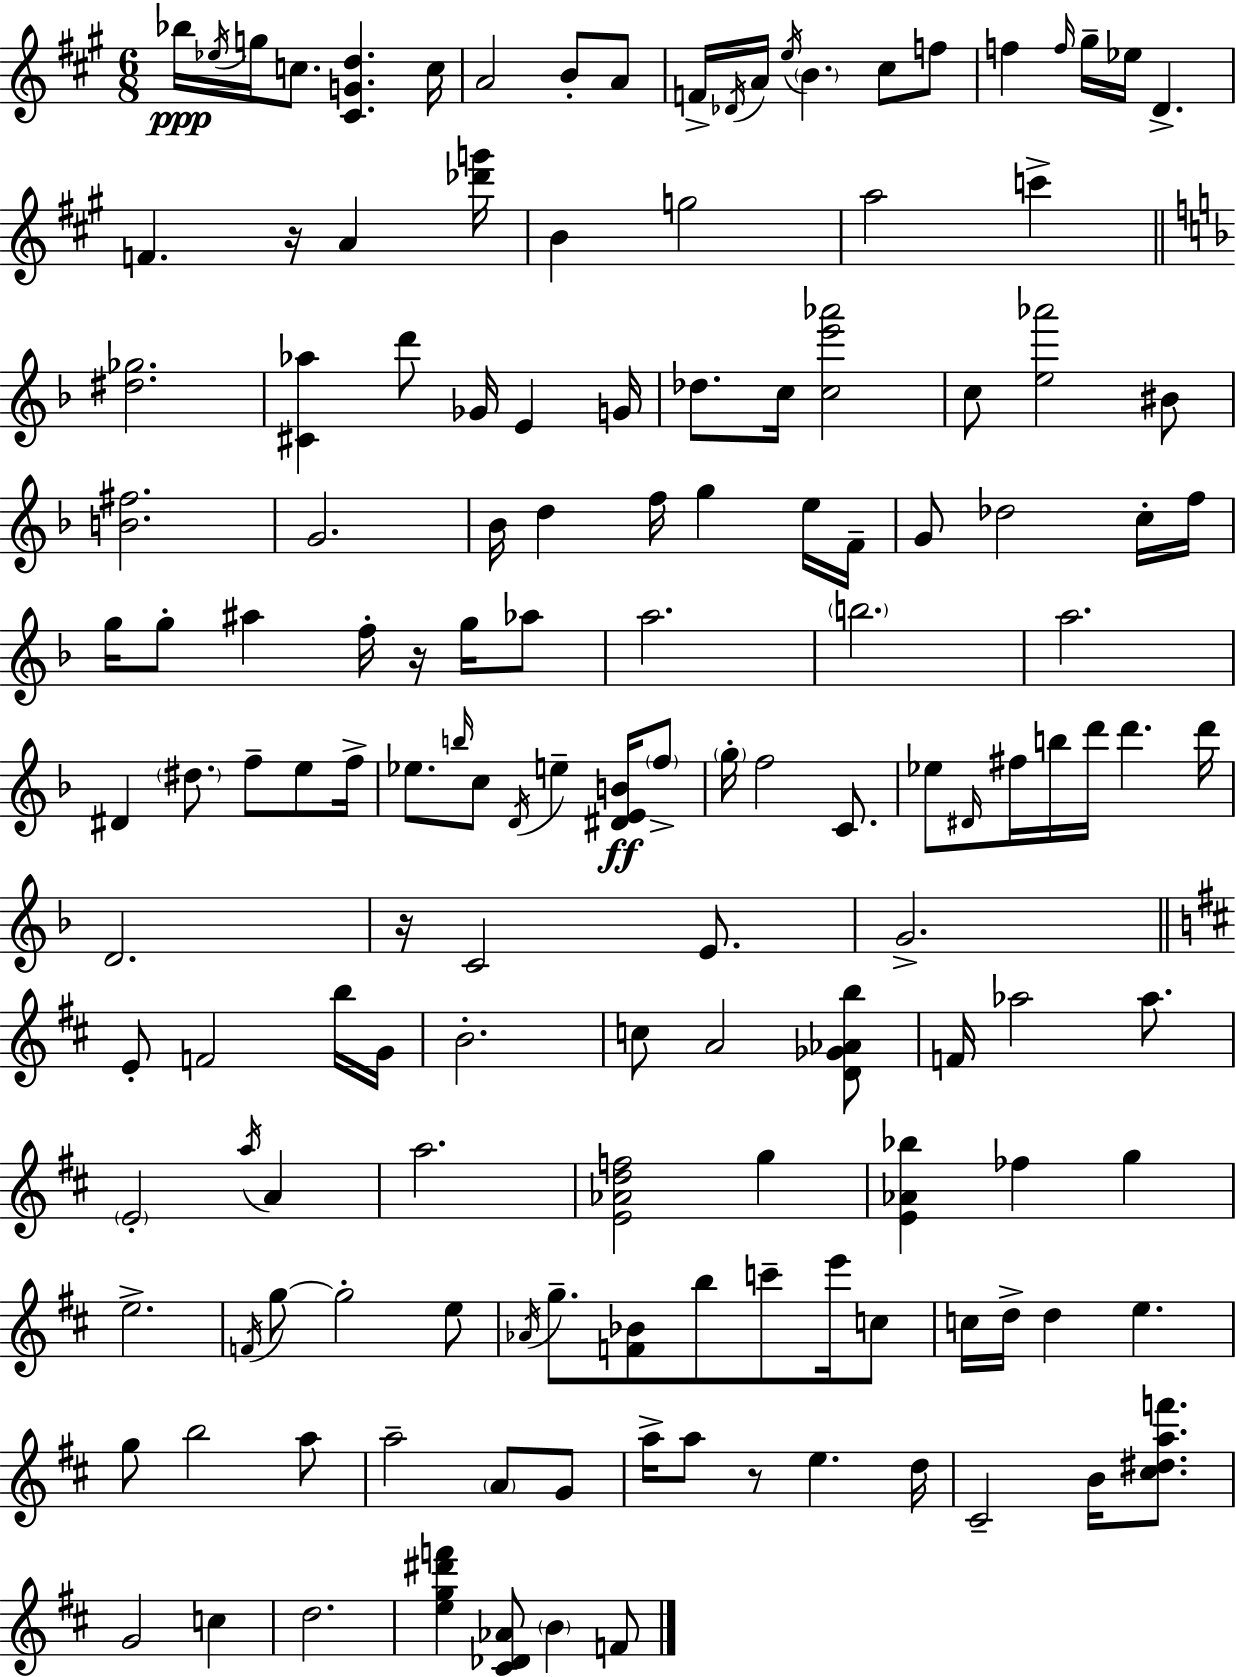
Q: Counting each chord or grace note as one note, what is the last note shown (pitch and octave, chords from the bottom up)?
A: F4